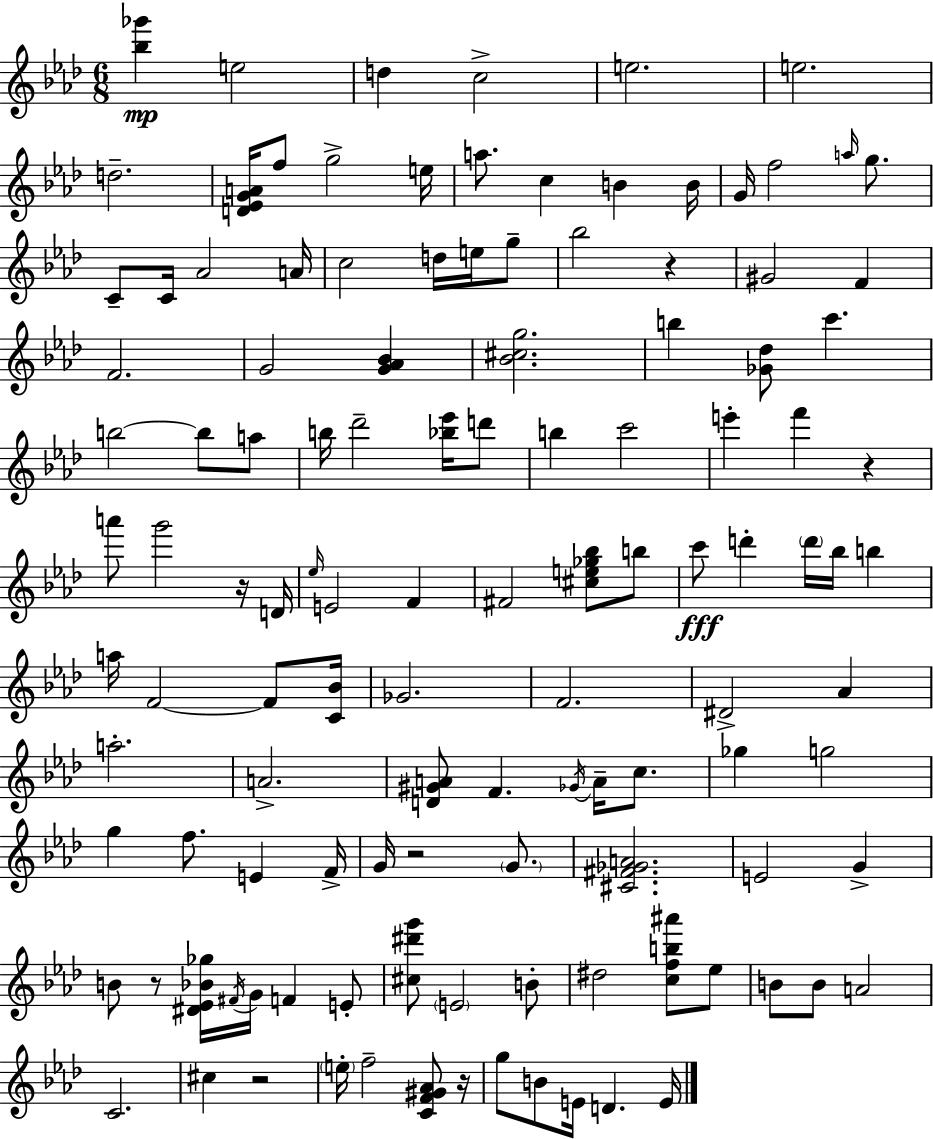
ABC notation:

X:1
T:
M:6/8
L:1/8
K:Fm
!mp![b_g']2 =e4 | =d2 !accent!c4 | =e6 | =e6 |
!tenuto!=d6 | [=DEG=A]/2 f !accent!g4 =e/2 | =a3/2 c2 =B2 =B/2 | G/2 f4 {=a/2} g3/2 |
!tenuto!C C/2 A4 =A/2 | c4 =d/2 =e/2 !tenuto!g | b4 z2 | ^G4 F2 |
F6 | G4 [GAB]2 | [B^cg]6 | =b2 [_Gd] c'3 |
=b4- =b =a | =b/2 !tenuto!d'4 [_be']/2 =d' | =b2 c'4 | .=e'2 f'2 z2 |
=a' g'4 z/2 =D/2 | {e/2} =E4 F2 | ^F4 [^c=e_gb] =b | !fff!c' .=d'2 =d'/2 b/2 =b2 |
=a/2 F4- F [CB]/2 | _G6 | F6 | !accent!^D4 A2 |
.=a6 | !accent!=A6 | [=D^G=A] F3 {/_G/2} !tenuto!=A/2 c3/2 | _g2 =g4 |
g2 f3/2 =E2 !accent!F/2 | G/2 z4 G3/2 | [^C^F_G=A]6 | =E4 !accent!G2 |
=B z [^DE_B_g]/2 {/^F/2} =G/2 =F2 .=E | [^c^d'g'] =E4 .=B | ^d4 [cf=b^a'] e | =B =B =A4 |
C6 | ^c2 z4 | .=e/2 !tenuto!f4 [CF^GA] z/2 | g =B =E/2 =D3 =E/2 |]